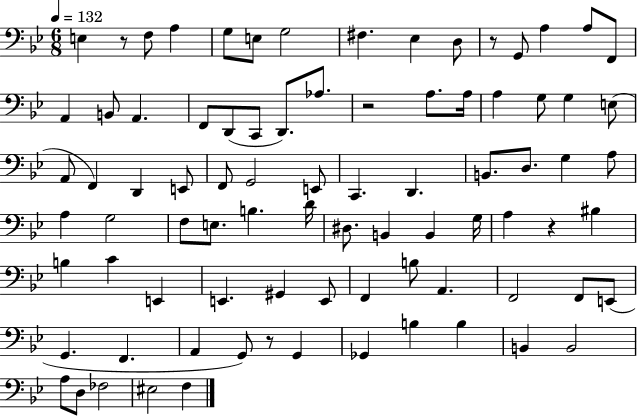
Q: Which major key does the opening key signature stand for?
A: Bb major